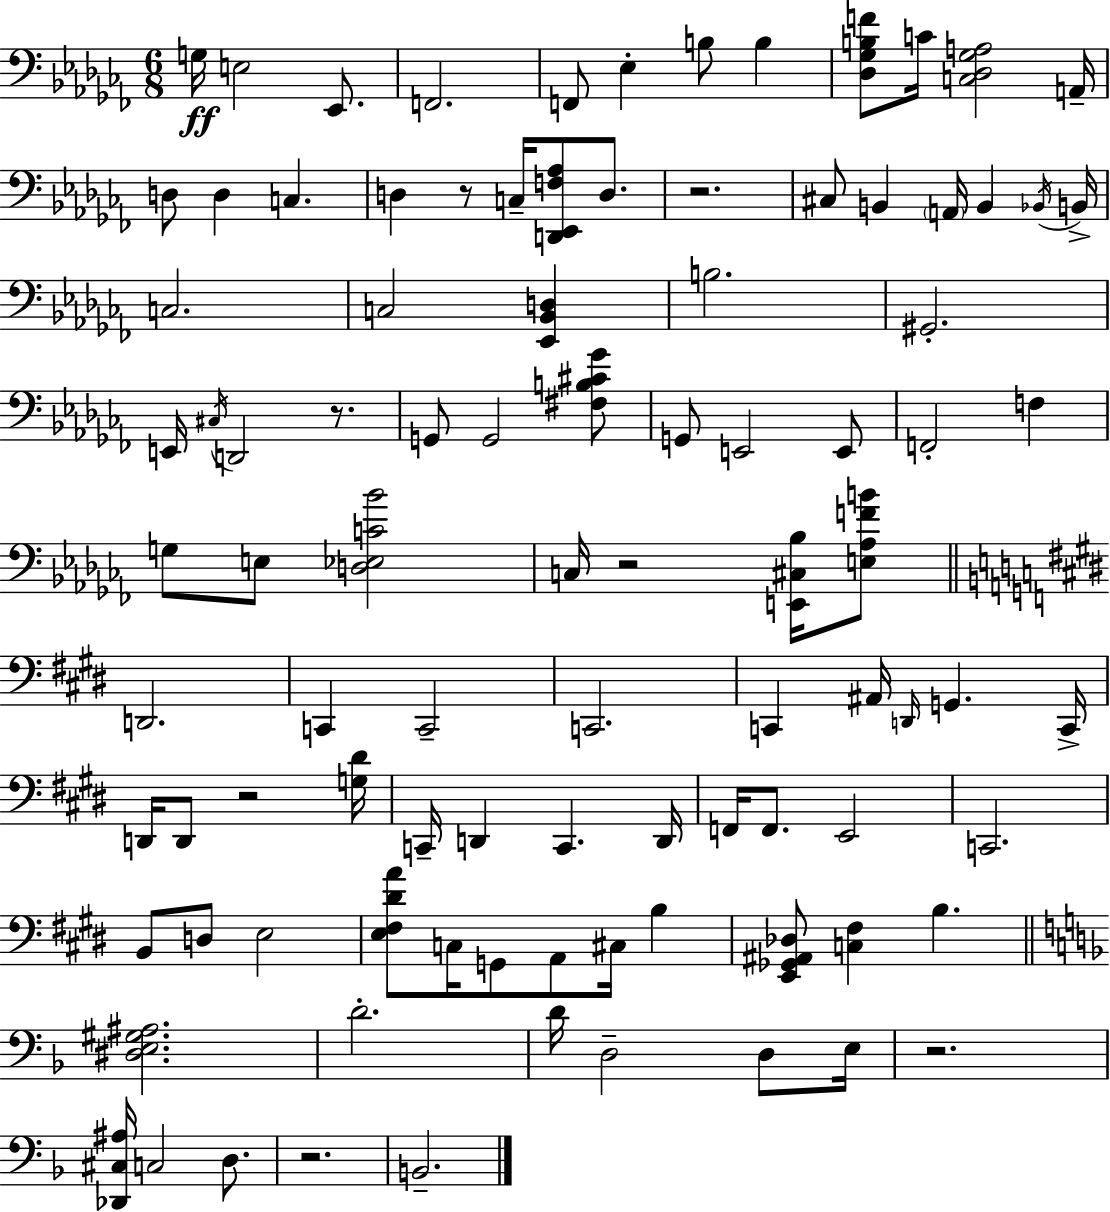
G3/s E3/h Eb2/e. F2/h. F2/e Eb3/q B3/e B3/q [Db3,Gb3,B3,F4]/e C4/s [C3,Db3,Gb3,A3]/h A2/s D3/e D3/q C3/q. D3/q R/e C3/s [D2,Eb2,F3,Ab3]/e D3/e. R/h. C#3/e B2/q A2/s B2/q {Bb2/s} B2/s C3/h. C3/h [Eb2,Bb2,D3]/q B3/h. G#2/h. E2/s {C#3/s} D2/h R/e. G2/e G2/h [F#3,B3,C#4,Gb4]/e G2/e E2/h E2/e F2/h F3/q G3/e E3/e [D3,Eb3,C4,Bb4]/h C3/s R/h [E2,C#3,Bb3]/s [E3,Ab3,F4,B4]/e D2/h. C2/q C2/h C2/h. C2/q A#2/s {D2/s} G2/q. C2/s D2/s D2/e R/h [G3,D#4]/s C2/s D2/q C2/q. D2/s F2/s F2/e. E2/h C2/h. B2/e D3/e E3/h [E3,F#3,D#4,A4]/e C3/s G2/e A2/e C#3/s B3/q [E2,Gb2,A#2,Db3]/e [C3,F#3]/q B3/q. [D#3,E3,G#3,A#3]/h. D4/h. D4/s D3/h D3/e E3/s R/h. [Db2,C#3,A#3]/s C3/h D3/e. R/h. B2/h.